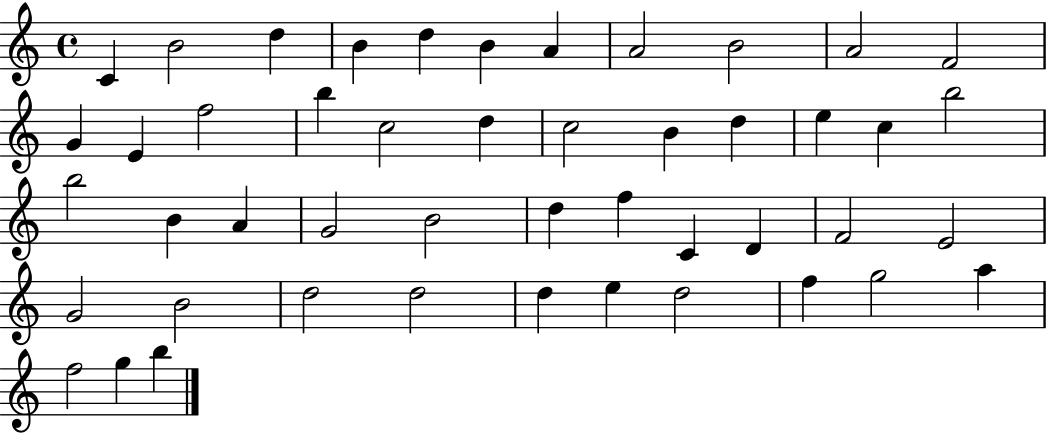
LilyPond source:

{
  \clef treble
  \time 4/4
  \defaultTimeSignature
  \key c \major
  c'4 b'2 d''4 | b'4 d''4 b'4 a'4 | a'2 b'2 | a'2 f'2 | \break g'4 e'4 f''2 | b''4 c''2 d''4 | c''2 b'4 d''4 | e''4 c''4 b''2 | \break b''2 b'4 a'4 | g'2 b'2 | d''4 f''4 c'4 d'4 | f'2 e'2 | \break g'2 b'2 | d''2 d''2 | d''4 e''4 d''2 | f''4 g''2 a''4 | \break f''2 g''4 b''4 | \bar "|."
}